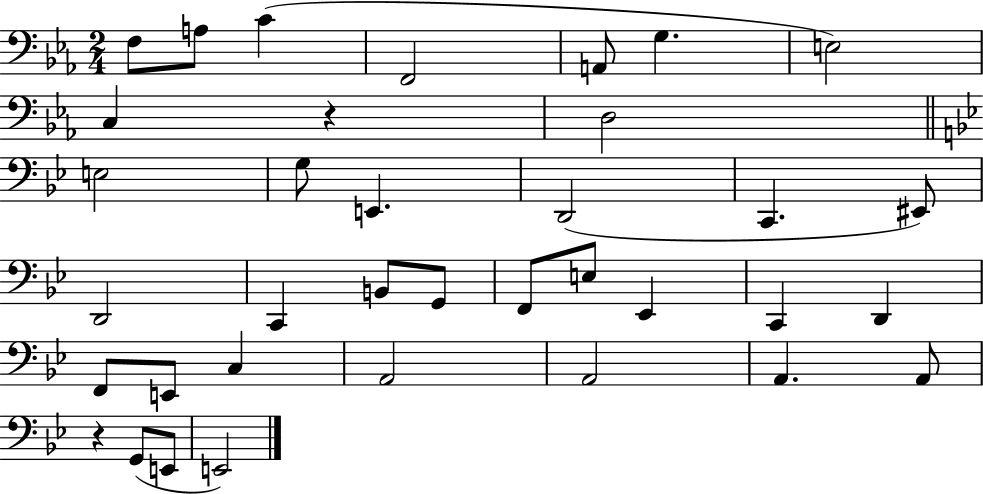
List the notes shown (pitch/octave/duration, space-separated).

F3/e A3/e C4/q F2/h A2/e G3/q. E3/h C3/q R/q D3/h E3/h G3/e E2/q. D2/h C2/q. E#2/e D2/h C2/q B2/e G2/e F2/e E3/e Eb2/q C2/q D2/q F2/e E2/e C3/q A2/h A2/h A2/q. A2/e R/q G2/e E2/e E2/h